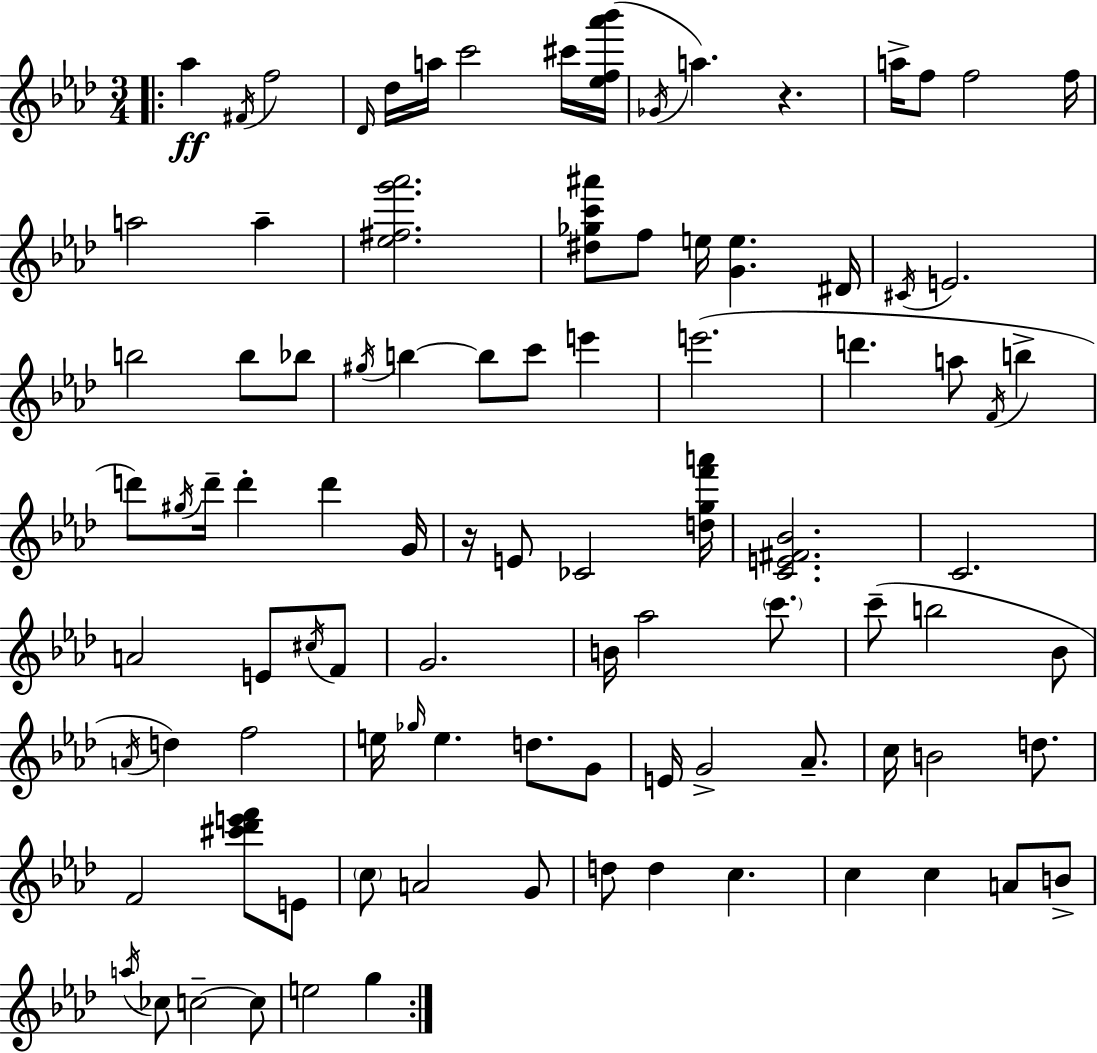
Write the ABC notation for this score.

X:1
T:
M:3/4
L:1/8
K:Ab
|: !ff!a2 {/^F/2} =f4 | {D/2} d/2 =a/2 c'4 ^c'/2 ([ef_a'b']/2 | {/_G/2} =a3) z3 | !accent!=a/2 f f4 f/2 |
=a4 !tenuto!=a2 | [e^fg'a']6 | [^d_gc'^a'] f =e/2 [=G=e]3 ^D/2 | {/^C/2} =E6 |
=b4 =b _b | {/^g/2} =b2- =b c' =e'2 | (=e'6 | =d'3 =a {/F/2} !accent!=b2 |
=d') {/^g/2} !tenuto!=d'/2 .=d'2 =d'2 =G/2 | z/2 =E _C4 [=dgf'=a']/2 | [C=E^FB]6 | C6 |
=A4 =E {/^c/2} F | G6 | =B/2 a4 c'3/2 | (!tenuto!c' =b4 _B |
{/=A/2} =d2) f4 | =e/2 {_g/2} =e3 =d3/2 =G | =E/2 !accent!G4 !tenuto!A3/2 | c/2 =B4 =d3/2 |
F4 [^c'd'=e'f'] =E | c =A4 G | =d =d2 c3 | c2 c2 =A !accent!=B |
{/=a/2} _c !tenuto!=c4- =c | =e4 g2 :|